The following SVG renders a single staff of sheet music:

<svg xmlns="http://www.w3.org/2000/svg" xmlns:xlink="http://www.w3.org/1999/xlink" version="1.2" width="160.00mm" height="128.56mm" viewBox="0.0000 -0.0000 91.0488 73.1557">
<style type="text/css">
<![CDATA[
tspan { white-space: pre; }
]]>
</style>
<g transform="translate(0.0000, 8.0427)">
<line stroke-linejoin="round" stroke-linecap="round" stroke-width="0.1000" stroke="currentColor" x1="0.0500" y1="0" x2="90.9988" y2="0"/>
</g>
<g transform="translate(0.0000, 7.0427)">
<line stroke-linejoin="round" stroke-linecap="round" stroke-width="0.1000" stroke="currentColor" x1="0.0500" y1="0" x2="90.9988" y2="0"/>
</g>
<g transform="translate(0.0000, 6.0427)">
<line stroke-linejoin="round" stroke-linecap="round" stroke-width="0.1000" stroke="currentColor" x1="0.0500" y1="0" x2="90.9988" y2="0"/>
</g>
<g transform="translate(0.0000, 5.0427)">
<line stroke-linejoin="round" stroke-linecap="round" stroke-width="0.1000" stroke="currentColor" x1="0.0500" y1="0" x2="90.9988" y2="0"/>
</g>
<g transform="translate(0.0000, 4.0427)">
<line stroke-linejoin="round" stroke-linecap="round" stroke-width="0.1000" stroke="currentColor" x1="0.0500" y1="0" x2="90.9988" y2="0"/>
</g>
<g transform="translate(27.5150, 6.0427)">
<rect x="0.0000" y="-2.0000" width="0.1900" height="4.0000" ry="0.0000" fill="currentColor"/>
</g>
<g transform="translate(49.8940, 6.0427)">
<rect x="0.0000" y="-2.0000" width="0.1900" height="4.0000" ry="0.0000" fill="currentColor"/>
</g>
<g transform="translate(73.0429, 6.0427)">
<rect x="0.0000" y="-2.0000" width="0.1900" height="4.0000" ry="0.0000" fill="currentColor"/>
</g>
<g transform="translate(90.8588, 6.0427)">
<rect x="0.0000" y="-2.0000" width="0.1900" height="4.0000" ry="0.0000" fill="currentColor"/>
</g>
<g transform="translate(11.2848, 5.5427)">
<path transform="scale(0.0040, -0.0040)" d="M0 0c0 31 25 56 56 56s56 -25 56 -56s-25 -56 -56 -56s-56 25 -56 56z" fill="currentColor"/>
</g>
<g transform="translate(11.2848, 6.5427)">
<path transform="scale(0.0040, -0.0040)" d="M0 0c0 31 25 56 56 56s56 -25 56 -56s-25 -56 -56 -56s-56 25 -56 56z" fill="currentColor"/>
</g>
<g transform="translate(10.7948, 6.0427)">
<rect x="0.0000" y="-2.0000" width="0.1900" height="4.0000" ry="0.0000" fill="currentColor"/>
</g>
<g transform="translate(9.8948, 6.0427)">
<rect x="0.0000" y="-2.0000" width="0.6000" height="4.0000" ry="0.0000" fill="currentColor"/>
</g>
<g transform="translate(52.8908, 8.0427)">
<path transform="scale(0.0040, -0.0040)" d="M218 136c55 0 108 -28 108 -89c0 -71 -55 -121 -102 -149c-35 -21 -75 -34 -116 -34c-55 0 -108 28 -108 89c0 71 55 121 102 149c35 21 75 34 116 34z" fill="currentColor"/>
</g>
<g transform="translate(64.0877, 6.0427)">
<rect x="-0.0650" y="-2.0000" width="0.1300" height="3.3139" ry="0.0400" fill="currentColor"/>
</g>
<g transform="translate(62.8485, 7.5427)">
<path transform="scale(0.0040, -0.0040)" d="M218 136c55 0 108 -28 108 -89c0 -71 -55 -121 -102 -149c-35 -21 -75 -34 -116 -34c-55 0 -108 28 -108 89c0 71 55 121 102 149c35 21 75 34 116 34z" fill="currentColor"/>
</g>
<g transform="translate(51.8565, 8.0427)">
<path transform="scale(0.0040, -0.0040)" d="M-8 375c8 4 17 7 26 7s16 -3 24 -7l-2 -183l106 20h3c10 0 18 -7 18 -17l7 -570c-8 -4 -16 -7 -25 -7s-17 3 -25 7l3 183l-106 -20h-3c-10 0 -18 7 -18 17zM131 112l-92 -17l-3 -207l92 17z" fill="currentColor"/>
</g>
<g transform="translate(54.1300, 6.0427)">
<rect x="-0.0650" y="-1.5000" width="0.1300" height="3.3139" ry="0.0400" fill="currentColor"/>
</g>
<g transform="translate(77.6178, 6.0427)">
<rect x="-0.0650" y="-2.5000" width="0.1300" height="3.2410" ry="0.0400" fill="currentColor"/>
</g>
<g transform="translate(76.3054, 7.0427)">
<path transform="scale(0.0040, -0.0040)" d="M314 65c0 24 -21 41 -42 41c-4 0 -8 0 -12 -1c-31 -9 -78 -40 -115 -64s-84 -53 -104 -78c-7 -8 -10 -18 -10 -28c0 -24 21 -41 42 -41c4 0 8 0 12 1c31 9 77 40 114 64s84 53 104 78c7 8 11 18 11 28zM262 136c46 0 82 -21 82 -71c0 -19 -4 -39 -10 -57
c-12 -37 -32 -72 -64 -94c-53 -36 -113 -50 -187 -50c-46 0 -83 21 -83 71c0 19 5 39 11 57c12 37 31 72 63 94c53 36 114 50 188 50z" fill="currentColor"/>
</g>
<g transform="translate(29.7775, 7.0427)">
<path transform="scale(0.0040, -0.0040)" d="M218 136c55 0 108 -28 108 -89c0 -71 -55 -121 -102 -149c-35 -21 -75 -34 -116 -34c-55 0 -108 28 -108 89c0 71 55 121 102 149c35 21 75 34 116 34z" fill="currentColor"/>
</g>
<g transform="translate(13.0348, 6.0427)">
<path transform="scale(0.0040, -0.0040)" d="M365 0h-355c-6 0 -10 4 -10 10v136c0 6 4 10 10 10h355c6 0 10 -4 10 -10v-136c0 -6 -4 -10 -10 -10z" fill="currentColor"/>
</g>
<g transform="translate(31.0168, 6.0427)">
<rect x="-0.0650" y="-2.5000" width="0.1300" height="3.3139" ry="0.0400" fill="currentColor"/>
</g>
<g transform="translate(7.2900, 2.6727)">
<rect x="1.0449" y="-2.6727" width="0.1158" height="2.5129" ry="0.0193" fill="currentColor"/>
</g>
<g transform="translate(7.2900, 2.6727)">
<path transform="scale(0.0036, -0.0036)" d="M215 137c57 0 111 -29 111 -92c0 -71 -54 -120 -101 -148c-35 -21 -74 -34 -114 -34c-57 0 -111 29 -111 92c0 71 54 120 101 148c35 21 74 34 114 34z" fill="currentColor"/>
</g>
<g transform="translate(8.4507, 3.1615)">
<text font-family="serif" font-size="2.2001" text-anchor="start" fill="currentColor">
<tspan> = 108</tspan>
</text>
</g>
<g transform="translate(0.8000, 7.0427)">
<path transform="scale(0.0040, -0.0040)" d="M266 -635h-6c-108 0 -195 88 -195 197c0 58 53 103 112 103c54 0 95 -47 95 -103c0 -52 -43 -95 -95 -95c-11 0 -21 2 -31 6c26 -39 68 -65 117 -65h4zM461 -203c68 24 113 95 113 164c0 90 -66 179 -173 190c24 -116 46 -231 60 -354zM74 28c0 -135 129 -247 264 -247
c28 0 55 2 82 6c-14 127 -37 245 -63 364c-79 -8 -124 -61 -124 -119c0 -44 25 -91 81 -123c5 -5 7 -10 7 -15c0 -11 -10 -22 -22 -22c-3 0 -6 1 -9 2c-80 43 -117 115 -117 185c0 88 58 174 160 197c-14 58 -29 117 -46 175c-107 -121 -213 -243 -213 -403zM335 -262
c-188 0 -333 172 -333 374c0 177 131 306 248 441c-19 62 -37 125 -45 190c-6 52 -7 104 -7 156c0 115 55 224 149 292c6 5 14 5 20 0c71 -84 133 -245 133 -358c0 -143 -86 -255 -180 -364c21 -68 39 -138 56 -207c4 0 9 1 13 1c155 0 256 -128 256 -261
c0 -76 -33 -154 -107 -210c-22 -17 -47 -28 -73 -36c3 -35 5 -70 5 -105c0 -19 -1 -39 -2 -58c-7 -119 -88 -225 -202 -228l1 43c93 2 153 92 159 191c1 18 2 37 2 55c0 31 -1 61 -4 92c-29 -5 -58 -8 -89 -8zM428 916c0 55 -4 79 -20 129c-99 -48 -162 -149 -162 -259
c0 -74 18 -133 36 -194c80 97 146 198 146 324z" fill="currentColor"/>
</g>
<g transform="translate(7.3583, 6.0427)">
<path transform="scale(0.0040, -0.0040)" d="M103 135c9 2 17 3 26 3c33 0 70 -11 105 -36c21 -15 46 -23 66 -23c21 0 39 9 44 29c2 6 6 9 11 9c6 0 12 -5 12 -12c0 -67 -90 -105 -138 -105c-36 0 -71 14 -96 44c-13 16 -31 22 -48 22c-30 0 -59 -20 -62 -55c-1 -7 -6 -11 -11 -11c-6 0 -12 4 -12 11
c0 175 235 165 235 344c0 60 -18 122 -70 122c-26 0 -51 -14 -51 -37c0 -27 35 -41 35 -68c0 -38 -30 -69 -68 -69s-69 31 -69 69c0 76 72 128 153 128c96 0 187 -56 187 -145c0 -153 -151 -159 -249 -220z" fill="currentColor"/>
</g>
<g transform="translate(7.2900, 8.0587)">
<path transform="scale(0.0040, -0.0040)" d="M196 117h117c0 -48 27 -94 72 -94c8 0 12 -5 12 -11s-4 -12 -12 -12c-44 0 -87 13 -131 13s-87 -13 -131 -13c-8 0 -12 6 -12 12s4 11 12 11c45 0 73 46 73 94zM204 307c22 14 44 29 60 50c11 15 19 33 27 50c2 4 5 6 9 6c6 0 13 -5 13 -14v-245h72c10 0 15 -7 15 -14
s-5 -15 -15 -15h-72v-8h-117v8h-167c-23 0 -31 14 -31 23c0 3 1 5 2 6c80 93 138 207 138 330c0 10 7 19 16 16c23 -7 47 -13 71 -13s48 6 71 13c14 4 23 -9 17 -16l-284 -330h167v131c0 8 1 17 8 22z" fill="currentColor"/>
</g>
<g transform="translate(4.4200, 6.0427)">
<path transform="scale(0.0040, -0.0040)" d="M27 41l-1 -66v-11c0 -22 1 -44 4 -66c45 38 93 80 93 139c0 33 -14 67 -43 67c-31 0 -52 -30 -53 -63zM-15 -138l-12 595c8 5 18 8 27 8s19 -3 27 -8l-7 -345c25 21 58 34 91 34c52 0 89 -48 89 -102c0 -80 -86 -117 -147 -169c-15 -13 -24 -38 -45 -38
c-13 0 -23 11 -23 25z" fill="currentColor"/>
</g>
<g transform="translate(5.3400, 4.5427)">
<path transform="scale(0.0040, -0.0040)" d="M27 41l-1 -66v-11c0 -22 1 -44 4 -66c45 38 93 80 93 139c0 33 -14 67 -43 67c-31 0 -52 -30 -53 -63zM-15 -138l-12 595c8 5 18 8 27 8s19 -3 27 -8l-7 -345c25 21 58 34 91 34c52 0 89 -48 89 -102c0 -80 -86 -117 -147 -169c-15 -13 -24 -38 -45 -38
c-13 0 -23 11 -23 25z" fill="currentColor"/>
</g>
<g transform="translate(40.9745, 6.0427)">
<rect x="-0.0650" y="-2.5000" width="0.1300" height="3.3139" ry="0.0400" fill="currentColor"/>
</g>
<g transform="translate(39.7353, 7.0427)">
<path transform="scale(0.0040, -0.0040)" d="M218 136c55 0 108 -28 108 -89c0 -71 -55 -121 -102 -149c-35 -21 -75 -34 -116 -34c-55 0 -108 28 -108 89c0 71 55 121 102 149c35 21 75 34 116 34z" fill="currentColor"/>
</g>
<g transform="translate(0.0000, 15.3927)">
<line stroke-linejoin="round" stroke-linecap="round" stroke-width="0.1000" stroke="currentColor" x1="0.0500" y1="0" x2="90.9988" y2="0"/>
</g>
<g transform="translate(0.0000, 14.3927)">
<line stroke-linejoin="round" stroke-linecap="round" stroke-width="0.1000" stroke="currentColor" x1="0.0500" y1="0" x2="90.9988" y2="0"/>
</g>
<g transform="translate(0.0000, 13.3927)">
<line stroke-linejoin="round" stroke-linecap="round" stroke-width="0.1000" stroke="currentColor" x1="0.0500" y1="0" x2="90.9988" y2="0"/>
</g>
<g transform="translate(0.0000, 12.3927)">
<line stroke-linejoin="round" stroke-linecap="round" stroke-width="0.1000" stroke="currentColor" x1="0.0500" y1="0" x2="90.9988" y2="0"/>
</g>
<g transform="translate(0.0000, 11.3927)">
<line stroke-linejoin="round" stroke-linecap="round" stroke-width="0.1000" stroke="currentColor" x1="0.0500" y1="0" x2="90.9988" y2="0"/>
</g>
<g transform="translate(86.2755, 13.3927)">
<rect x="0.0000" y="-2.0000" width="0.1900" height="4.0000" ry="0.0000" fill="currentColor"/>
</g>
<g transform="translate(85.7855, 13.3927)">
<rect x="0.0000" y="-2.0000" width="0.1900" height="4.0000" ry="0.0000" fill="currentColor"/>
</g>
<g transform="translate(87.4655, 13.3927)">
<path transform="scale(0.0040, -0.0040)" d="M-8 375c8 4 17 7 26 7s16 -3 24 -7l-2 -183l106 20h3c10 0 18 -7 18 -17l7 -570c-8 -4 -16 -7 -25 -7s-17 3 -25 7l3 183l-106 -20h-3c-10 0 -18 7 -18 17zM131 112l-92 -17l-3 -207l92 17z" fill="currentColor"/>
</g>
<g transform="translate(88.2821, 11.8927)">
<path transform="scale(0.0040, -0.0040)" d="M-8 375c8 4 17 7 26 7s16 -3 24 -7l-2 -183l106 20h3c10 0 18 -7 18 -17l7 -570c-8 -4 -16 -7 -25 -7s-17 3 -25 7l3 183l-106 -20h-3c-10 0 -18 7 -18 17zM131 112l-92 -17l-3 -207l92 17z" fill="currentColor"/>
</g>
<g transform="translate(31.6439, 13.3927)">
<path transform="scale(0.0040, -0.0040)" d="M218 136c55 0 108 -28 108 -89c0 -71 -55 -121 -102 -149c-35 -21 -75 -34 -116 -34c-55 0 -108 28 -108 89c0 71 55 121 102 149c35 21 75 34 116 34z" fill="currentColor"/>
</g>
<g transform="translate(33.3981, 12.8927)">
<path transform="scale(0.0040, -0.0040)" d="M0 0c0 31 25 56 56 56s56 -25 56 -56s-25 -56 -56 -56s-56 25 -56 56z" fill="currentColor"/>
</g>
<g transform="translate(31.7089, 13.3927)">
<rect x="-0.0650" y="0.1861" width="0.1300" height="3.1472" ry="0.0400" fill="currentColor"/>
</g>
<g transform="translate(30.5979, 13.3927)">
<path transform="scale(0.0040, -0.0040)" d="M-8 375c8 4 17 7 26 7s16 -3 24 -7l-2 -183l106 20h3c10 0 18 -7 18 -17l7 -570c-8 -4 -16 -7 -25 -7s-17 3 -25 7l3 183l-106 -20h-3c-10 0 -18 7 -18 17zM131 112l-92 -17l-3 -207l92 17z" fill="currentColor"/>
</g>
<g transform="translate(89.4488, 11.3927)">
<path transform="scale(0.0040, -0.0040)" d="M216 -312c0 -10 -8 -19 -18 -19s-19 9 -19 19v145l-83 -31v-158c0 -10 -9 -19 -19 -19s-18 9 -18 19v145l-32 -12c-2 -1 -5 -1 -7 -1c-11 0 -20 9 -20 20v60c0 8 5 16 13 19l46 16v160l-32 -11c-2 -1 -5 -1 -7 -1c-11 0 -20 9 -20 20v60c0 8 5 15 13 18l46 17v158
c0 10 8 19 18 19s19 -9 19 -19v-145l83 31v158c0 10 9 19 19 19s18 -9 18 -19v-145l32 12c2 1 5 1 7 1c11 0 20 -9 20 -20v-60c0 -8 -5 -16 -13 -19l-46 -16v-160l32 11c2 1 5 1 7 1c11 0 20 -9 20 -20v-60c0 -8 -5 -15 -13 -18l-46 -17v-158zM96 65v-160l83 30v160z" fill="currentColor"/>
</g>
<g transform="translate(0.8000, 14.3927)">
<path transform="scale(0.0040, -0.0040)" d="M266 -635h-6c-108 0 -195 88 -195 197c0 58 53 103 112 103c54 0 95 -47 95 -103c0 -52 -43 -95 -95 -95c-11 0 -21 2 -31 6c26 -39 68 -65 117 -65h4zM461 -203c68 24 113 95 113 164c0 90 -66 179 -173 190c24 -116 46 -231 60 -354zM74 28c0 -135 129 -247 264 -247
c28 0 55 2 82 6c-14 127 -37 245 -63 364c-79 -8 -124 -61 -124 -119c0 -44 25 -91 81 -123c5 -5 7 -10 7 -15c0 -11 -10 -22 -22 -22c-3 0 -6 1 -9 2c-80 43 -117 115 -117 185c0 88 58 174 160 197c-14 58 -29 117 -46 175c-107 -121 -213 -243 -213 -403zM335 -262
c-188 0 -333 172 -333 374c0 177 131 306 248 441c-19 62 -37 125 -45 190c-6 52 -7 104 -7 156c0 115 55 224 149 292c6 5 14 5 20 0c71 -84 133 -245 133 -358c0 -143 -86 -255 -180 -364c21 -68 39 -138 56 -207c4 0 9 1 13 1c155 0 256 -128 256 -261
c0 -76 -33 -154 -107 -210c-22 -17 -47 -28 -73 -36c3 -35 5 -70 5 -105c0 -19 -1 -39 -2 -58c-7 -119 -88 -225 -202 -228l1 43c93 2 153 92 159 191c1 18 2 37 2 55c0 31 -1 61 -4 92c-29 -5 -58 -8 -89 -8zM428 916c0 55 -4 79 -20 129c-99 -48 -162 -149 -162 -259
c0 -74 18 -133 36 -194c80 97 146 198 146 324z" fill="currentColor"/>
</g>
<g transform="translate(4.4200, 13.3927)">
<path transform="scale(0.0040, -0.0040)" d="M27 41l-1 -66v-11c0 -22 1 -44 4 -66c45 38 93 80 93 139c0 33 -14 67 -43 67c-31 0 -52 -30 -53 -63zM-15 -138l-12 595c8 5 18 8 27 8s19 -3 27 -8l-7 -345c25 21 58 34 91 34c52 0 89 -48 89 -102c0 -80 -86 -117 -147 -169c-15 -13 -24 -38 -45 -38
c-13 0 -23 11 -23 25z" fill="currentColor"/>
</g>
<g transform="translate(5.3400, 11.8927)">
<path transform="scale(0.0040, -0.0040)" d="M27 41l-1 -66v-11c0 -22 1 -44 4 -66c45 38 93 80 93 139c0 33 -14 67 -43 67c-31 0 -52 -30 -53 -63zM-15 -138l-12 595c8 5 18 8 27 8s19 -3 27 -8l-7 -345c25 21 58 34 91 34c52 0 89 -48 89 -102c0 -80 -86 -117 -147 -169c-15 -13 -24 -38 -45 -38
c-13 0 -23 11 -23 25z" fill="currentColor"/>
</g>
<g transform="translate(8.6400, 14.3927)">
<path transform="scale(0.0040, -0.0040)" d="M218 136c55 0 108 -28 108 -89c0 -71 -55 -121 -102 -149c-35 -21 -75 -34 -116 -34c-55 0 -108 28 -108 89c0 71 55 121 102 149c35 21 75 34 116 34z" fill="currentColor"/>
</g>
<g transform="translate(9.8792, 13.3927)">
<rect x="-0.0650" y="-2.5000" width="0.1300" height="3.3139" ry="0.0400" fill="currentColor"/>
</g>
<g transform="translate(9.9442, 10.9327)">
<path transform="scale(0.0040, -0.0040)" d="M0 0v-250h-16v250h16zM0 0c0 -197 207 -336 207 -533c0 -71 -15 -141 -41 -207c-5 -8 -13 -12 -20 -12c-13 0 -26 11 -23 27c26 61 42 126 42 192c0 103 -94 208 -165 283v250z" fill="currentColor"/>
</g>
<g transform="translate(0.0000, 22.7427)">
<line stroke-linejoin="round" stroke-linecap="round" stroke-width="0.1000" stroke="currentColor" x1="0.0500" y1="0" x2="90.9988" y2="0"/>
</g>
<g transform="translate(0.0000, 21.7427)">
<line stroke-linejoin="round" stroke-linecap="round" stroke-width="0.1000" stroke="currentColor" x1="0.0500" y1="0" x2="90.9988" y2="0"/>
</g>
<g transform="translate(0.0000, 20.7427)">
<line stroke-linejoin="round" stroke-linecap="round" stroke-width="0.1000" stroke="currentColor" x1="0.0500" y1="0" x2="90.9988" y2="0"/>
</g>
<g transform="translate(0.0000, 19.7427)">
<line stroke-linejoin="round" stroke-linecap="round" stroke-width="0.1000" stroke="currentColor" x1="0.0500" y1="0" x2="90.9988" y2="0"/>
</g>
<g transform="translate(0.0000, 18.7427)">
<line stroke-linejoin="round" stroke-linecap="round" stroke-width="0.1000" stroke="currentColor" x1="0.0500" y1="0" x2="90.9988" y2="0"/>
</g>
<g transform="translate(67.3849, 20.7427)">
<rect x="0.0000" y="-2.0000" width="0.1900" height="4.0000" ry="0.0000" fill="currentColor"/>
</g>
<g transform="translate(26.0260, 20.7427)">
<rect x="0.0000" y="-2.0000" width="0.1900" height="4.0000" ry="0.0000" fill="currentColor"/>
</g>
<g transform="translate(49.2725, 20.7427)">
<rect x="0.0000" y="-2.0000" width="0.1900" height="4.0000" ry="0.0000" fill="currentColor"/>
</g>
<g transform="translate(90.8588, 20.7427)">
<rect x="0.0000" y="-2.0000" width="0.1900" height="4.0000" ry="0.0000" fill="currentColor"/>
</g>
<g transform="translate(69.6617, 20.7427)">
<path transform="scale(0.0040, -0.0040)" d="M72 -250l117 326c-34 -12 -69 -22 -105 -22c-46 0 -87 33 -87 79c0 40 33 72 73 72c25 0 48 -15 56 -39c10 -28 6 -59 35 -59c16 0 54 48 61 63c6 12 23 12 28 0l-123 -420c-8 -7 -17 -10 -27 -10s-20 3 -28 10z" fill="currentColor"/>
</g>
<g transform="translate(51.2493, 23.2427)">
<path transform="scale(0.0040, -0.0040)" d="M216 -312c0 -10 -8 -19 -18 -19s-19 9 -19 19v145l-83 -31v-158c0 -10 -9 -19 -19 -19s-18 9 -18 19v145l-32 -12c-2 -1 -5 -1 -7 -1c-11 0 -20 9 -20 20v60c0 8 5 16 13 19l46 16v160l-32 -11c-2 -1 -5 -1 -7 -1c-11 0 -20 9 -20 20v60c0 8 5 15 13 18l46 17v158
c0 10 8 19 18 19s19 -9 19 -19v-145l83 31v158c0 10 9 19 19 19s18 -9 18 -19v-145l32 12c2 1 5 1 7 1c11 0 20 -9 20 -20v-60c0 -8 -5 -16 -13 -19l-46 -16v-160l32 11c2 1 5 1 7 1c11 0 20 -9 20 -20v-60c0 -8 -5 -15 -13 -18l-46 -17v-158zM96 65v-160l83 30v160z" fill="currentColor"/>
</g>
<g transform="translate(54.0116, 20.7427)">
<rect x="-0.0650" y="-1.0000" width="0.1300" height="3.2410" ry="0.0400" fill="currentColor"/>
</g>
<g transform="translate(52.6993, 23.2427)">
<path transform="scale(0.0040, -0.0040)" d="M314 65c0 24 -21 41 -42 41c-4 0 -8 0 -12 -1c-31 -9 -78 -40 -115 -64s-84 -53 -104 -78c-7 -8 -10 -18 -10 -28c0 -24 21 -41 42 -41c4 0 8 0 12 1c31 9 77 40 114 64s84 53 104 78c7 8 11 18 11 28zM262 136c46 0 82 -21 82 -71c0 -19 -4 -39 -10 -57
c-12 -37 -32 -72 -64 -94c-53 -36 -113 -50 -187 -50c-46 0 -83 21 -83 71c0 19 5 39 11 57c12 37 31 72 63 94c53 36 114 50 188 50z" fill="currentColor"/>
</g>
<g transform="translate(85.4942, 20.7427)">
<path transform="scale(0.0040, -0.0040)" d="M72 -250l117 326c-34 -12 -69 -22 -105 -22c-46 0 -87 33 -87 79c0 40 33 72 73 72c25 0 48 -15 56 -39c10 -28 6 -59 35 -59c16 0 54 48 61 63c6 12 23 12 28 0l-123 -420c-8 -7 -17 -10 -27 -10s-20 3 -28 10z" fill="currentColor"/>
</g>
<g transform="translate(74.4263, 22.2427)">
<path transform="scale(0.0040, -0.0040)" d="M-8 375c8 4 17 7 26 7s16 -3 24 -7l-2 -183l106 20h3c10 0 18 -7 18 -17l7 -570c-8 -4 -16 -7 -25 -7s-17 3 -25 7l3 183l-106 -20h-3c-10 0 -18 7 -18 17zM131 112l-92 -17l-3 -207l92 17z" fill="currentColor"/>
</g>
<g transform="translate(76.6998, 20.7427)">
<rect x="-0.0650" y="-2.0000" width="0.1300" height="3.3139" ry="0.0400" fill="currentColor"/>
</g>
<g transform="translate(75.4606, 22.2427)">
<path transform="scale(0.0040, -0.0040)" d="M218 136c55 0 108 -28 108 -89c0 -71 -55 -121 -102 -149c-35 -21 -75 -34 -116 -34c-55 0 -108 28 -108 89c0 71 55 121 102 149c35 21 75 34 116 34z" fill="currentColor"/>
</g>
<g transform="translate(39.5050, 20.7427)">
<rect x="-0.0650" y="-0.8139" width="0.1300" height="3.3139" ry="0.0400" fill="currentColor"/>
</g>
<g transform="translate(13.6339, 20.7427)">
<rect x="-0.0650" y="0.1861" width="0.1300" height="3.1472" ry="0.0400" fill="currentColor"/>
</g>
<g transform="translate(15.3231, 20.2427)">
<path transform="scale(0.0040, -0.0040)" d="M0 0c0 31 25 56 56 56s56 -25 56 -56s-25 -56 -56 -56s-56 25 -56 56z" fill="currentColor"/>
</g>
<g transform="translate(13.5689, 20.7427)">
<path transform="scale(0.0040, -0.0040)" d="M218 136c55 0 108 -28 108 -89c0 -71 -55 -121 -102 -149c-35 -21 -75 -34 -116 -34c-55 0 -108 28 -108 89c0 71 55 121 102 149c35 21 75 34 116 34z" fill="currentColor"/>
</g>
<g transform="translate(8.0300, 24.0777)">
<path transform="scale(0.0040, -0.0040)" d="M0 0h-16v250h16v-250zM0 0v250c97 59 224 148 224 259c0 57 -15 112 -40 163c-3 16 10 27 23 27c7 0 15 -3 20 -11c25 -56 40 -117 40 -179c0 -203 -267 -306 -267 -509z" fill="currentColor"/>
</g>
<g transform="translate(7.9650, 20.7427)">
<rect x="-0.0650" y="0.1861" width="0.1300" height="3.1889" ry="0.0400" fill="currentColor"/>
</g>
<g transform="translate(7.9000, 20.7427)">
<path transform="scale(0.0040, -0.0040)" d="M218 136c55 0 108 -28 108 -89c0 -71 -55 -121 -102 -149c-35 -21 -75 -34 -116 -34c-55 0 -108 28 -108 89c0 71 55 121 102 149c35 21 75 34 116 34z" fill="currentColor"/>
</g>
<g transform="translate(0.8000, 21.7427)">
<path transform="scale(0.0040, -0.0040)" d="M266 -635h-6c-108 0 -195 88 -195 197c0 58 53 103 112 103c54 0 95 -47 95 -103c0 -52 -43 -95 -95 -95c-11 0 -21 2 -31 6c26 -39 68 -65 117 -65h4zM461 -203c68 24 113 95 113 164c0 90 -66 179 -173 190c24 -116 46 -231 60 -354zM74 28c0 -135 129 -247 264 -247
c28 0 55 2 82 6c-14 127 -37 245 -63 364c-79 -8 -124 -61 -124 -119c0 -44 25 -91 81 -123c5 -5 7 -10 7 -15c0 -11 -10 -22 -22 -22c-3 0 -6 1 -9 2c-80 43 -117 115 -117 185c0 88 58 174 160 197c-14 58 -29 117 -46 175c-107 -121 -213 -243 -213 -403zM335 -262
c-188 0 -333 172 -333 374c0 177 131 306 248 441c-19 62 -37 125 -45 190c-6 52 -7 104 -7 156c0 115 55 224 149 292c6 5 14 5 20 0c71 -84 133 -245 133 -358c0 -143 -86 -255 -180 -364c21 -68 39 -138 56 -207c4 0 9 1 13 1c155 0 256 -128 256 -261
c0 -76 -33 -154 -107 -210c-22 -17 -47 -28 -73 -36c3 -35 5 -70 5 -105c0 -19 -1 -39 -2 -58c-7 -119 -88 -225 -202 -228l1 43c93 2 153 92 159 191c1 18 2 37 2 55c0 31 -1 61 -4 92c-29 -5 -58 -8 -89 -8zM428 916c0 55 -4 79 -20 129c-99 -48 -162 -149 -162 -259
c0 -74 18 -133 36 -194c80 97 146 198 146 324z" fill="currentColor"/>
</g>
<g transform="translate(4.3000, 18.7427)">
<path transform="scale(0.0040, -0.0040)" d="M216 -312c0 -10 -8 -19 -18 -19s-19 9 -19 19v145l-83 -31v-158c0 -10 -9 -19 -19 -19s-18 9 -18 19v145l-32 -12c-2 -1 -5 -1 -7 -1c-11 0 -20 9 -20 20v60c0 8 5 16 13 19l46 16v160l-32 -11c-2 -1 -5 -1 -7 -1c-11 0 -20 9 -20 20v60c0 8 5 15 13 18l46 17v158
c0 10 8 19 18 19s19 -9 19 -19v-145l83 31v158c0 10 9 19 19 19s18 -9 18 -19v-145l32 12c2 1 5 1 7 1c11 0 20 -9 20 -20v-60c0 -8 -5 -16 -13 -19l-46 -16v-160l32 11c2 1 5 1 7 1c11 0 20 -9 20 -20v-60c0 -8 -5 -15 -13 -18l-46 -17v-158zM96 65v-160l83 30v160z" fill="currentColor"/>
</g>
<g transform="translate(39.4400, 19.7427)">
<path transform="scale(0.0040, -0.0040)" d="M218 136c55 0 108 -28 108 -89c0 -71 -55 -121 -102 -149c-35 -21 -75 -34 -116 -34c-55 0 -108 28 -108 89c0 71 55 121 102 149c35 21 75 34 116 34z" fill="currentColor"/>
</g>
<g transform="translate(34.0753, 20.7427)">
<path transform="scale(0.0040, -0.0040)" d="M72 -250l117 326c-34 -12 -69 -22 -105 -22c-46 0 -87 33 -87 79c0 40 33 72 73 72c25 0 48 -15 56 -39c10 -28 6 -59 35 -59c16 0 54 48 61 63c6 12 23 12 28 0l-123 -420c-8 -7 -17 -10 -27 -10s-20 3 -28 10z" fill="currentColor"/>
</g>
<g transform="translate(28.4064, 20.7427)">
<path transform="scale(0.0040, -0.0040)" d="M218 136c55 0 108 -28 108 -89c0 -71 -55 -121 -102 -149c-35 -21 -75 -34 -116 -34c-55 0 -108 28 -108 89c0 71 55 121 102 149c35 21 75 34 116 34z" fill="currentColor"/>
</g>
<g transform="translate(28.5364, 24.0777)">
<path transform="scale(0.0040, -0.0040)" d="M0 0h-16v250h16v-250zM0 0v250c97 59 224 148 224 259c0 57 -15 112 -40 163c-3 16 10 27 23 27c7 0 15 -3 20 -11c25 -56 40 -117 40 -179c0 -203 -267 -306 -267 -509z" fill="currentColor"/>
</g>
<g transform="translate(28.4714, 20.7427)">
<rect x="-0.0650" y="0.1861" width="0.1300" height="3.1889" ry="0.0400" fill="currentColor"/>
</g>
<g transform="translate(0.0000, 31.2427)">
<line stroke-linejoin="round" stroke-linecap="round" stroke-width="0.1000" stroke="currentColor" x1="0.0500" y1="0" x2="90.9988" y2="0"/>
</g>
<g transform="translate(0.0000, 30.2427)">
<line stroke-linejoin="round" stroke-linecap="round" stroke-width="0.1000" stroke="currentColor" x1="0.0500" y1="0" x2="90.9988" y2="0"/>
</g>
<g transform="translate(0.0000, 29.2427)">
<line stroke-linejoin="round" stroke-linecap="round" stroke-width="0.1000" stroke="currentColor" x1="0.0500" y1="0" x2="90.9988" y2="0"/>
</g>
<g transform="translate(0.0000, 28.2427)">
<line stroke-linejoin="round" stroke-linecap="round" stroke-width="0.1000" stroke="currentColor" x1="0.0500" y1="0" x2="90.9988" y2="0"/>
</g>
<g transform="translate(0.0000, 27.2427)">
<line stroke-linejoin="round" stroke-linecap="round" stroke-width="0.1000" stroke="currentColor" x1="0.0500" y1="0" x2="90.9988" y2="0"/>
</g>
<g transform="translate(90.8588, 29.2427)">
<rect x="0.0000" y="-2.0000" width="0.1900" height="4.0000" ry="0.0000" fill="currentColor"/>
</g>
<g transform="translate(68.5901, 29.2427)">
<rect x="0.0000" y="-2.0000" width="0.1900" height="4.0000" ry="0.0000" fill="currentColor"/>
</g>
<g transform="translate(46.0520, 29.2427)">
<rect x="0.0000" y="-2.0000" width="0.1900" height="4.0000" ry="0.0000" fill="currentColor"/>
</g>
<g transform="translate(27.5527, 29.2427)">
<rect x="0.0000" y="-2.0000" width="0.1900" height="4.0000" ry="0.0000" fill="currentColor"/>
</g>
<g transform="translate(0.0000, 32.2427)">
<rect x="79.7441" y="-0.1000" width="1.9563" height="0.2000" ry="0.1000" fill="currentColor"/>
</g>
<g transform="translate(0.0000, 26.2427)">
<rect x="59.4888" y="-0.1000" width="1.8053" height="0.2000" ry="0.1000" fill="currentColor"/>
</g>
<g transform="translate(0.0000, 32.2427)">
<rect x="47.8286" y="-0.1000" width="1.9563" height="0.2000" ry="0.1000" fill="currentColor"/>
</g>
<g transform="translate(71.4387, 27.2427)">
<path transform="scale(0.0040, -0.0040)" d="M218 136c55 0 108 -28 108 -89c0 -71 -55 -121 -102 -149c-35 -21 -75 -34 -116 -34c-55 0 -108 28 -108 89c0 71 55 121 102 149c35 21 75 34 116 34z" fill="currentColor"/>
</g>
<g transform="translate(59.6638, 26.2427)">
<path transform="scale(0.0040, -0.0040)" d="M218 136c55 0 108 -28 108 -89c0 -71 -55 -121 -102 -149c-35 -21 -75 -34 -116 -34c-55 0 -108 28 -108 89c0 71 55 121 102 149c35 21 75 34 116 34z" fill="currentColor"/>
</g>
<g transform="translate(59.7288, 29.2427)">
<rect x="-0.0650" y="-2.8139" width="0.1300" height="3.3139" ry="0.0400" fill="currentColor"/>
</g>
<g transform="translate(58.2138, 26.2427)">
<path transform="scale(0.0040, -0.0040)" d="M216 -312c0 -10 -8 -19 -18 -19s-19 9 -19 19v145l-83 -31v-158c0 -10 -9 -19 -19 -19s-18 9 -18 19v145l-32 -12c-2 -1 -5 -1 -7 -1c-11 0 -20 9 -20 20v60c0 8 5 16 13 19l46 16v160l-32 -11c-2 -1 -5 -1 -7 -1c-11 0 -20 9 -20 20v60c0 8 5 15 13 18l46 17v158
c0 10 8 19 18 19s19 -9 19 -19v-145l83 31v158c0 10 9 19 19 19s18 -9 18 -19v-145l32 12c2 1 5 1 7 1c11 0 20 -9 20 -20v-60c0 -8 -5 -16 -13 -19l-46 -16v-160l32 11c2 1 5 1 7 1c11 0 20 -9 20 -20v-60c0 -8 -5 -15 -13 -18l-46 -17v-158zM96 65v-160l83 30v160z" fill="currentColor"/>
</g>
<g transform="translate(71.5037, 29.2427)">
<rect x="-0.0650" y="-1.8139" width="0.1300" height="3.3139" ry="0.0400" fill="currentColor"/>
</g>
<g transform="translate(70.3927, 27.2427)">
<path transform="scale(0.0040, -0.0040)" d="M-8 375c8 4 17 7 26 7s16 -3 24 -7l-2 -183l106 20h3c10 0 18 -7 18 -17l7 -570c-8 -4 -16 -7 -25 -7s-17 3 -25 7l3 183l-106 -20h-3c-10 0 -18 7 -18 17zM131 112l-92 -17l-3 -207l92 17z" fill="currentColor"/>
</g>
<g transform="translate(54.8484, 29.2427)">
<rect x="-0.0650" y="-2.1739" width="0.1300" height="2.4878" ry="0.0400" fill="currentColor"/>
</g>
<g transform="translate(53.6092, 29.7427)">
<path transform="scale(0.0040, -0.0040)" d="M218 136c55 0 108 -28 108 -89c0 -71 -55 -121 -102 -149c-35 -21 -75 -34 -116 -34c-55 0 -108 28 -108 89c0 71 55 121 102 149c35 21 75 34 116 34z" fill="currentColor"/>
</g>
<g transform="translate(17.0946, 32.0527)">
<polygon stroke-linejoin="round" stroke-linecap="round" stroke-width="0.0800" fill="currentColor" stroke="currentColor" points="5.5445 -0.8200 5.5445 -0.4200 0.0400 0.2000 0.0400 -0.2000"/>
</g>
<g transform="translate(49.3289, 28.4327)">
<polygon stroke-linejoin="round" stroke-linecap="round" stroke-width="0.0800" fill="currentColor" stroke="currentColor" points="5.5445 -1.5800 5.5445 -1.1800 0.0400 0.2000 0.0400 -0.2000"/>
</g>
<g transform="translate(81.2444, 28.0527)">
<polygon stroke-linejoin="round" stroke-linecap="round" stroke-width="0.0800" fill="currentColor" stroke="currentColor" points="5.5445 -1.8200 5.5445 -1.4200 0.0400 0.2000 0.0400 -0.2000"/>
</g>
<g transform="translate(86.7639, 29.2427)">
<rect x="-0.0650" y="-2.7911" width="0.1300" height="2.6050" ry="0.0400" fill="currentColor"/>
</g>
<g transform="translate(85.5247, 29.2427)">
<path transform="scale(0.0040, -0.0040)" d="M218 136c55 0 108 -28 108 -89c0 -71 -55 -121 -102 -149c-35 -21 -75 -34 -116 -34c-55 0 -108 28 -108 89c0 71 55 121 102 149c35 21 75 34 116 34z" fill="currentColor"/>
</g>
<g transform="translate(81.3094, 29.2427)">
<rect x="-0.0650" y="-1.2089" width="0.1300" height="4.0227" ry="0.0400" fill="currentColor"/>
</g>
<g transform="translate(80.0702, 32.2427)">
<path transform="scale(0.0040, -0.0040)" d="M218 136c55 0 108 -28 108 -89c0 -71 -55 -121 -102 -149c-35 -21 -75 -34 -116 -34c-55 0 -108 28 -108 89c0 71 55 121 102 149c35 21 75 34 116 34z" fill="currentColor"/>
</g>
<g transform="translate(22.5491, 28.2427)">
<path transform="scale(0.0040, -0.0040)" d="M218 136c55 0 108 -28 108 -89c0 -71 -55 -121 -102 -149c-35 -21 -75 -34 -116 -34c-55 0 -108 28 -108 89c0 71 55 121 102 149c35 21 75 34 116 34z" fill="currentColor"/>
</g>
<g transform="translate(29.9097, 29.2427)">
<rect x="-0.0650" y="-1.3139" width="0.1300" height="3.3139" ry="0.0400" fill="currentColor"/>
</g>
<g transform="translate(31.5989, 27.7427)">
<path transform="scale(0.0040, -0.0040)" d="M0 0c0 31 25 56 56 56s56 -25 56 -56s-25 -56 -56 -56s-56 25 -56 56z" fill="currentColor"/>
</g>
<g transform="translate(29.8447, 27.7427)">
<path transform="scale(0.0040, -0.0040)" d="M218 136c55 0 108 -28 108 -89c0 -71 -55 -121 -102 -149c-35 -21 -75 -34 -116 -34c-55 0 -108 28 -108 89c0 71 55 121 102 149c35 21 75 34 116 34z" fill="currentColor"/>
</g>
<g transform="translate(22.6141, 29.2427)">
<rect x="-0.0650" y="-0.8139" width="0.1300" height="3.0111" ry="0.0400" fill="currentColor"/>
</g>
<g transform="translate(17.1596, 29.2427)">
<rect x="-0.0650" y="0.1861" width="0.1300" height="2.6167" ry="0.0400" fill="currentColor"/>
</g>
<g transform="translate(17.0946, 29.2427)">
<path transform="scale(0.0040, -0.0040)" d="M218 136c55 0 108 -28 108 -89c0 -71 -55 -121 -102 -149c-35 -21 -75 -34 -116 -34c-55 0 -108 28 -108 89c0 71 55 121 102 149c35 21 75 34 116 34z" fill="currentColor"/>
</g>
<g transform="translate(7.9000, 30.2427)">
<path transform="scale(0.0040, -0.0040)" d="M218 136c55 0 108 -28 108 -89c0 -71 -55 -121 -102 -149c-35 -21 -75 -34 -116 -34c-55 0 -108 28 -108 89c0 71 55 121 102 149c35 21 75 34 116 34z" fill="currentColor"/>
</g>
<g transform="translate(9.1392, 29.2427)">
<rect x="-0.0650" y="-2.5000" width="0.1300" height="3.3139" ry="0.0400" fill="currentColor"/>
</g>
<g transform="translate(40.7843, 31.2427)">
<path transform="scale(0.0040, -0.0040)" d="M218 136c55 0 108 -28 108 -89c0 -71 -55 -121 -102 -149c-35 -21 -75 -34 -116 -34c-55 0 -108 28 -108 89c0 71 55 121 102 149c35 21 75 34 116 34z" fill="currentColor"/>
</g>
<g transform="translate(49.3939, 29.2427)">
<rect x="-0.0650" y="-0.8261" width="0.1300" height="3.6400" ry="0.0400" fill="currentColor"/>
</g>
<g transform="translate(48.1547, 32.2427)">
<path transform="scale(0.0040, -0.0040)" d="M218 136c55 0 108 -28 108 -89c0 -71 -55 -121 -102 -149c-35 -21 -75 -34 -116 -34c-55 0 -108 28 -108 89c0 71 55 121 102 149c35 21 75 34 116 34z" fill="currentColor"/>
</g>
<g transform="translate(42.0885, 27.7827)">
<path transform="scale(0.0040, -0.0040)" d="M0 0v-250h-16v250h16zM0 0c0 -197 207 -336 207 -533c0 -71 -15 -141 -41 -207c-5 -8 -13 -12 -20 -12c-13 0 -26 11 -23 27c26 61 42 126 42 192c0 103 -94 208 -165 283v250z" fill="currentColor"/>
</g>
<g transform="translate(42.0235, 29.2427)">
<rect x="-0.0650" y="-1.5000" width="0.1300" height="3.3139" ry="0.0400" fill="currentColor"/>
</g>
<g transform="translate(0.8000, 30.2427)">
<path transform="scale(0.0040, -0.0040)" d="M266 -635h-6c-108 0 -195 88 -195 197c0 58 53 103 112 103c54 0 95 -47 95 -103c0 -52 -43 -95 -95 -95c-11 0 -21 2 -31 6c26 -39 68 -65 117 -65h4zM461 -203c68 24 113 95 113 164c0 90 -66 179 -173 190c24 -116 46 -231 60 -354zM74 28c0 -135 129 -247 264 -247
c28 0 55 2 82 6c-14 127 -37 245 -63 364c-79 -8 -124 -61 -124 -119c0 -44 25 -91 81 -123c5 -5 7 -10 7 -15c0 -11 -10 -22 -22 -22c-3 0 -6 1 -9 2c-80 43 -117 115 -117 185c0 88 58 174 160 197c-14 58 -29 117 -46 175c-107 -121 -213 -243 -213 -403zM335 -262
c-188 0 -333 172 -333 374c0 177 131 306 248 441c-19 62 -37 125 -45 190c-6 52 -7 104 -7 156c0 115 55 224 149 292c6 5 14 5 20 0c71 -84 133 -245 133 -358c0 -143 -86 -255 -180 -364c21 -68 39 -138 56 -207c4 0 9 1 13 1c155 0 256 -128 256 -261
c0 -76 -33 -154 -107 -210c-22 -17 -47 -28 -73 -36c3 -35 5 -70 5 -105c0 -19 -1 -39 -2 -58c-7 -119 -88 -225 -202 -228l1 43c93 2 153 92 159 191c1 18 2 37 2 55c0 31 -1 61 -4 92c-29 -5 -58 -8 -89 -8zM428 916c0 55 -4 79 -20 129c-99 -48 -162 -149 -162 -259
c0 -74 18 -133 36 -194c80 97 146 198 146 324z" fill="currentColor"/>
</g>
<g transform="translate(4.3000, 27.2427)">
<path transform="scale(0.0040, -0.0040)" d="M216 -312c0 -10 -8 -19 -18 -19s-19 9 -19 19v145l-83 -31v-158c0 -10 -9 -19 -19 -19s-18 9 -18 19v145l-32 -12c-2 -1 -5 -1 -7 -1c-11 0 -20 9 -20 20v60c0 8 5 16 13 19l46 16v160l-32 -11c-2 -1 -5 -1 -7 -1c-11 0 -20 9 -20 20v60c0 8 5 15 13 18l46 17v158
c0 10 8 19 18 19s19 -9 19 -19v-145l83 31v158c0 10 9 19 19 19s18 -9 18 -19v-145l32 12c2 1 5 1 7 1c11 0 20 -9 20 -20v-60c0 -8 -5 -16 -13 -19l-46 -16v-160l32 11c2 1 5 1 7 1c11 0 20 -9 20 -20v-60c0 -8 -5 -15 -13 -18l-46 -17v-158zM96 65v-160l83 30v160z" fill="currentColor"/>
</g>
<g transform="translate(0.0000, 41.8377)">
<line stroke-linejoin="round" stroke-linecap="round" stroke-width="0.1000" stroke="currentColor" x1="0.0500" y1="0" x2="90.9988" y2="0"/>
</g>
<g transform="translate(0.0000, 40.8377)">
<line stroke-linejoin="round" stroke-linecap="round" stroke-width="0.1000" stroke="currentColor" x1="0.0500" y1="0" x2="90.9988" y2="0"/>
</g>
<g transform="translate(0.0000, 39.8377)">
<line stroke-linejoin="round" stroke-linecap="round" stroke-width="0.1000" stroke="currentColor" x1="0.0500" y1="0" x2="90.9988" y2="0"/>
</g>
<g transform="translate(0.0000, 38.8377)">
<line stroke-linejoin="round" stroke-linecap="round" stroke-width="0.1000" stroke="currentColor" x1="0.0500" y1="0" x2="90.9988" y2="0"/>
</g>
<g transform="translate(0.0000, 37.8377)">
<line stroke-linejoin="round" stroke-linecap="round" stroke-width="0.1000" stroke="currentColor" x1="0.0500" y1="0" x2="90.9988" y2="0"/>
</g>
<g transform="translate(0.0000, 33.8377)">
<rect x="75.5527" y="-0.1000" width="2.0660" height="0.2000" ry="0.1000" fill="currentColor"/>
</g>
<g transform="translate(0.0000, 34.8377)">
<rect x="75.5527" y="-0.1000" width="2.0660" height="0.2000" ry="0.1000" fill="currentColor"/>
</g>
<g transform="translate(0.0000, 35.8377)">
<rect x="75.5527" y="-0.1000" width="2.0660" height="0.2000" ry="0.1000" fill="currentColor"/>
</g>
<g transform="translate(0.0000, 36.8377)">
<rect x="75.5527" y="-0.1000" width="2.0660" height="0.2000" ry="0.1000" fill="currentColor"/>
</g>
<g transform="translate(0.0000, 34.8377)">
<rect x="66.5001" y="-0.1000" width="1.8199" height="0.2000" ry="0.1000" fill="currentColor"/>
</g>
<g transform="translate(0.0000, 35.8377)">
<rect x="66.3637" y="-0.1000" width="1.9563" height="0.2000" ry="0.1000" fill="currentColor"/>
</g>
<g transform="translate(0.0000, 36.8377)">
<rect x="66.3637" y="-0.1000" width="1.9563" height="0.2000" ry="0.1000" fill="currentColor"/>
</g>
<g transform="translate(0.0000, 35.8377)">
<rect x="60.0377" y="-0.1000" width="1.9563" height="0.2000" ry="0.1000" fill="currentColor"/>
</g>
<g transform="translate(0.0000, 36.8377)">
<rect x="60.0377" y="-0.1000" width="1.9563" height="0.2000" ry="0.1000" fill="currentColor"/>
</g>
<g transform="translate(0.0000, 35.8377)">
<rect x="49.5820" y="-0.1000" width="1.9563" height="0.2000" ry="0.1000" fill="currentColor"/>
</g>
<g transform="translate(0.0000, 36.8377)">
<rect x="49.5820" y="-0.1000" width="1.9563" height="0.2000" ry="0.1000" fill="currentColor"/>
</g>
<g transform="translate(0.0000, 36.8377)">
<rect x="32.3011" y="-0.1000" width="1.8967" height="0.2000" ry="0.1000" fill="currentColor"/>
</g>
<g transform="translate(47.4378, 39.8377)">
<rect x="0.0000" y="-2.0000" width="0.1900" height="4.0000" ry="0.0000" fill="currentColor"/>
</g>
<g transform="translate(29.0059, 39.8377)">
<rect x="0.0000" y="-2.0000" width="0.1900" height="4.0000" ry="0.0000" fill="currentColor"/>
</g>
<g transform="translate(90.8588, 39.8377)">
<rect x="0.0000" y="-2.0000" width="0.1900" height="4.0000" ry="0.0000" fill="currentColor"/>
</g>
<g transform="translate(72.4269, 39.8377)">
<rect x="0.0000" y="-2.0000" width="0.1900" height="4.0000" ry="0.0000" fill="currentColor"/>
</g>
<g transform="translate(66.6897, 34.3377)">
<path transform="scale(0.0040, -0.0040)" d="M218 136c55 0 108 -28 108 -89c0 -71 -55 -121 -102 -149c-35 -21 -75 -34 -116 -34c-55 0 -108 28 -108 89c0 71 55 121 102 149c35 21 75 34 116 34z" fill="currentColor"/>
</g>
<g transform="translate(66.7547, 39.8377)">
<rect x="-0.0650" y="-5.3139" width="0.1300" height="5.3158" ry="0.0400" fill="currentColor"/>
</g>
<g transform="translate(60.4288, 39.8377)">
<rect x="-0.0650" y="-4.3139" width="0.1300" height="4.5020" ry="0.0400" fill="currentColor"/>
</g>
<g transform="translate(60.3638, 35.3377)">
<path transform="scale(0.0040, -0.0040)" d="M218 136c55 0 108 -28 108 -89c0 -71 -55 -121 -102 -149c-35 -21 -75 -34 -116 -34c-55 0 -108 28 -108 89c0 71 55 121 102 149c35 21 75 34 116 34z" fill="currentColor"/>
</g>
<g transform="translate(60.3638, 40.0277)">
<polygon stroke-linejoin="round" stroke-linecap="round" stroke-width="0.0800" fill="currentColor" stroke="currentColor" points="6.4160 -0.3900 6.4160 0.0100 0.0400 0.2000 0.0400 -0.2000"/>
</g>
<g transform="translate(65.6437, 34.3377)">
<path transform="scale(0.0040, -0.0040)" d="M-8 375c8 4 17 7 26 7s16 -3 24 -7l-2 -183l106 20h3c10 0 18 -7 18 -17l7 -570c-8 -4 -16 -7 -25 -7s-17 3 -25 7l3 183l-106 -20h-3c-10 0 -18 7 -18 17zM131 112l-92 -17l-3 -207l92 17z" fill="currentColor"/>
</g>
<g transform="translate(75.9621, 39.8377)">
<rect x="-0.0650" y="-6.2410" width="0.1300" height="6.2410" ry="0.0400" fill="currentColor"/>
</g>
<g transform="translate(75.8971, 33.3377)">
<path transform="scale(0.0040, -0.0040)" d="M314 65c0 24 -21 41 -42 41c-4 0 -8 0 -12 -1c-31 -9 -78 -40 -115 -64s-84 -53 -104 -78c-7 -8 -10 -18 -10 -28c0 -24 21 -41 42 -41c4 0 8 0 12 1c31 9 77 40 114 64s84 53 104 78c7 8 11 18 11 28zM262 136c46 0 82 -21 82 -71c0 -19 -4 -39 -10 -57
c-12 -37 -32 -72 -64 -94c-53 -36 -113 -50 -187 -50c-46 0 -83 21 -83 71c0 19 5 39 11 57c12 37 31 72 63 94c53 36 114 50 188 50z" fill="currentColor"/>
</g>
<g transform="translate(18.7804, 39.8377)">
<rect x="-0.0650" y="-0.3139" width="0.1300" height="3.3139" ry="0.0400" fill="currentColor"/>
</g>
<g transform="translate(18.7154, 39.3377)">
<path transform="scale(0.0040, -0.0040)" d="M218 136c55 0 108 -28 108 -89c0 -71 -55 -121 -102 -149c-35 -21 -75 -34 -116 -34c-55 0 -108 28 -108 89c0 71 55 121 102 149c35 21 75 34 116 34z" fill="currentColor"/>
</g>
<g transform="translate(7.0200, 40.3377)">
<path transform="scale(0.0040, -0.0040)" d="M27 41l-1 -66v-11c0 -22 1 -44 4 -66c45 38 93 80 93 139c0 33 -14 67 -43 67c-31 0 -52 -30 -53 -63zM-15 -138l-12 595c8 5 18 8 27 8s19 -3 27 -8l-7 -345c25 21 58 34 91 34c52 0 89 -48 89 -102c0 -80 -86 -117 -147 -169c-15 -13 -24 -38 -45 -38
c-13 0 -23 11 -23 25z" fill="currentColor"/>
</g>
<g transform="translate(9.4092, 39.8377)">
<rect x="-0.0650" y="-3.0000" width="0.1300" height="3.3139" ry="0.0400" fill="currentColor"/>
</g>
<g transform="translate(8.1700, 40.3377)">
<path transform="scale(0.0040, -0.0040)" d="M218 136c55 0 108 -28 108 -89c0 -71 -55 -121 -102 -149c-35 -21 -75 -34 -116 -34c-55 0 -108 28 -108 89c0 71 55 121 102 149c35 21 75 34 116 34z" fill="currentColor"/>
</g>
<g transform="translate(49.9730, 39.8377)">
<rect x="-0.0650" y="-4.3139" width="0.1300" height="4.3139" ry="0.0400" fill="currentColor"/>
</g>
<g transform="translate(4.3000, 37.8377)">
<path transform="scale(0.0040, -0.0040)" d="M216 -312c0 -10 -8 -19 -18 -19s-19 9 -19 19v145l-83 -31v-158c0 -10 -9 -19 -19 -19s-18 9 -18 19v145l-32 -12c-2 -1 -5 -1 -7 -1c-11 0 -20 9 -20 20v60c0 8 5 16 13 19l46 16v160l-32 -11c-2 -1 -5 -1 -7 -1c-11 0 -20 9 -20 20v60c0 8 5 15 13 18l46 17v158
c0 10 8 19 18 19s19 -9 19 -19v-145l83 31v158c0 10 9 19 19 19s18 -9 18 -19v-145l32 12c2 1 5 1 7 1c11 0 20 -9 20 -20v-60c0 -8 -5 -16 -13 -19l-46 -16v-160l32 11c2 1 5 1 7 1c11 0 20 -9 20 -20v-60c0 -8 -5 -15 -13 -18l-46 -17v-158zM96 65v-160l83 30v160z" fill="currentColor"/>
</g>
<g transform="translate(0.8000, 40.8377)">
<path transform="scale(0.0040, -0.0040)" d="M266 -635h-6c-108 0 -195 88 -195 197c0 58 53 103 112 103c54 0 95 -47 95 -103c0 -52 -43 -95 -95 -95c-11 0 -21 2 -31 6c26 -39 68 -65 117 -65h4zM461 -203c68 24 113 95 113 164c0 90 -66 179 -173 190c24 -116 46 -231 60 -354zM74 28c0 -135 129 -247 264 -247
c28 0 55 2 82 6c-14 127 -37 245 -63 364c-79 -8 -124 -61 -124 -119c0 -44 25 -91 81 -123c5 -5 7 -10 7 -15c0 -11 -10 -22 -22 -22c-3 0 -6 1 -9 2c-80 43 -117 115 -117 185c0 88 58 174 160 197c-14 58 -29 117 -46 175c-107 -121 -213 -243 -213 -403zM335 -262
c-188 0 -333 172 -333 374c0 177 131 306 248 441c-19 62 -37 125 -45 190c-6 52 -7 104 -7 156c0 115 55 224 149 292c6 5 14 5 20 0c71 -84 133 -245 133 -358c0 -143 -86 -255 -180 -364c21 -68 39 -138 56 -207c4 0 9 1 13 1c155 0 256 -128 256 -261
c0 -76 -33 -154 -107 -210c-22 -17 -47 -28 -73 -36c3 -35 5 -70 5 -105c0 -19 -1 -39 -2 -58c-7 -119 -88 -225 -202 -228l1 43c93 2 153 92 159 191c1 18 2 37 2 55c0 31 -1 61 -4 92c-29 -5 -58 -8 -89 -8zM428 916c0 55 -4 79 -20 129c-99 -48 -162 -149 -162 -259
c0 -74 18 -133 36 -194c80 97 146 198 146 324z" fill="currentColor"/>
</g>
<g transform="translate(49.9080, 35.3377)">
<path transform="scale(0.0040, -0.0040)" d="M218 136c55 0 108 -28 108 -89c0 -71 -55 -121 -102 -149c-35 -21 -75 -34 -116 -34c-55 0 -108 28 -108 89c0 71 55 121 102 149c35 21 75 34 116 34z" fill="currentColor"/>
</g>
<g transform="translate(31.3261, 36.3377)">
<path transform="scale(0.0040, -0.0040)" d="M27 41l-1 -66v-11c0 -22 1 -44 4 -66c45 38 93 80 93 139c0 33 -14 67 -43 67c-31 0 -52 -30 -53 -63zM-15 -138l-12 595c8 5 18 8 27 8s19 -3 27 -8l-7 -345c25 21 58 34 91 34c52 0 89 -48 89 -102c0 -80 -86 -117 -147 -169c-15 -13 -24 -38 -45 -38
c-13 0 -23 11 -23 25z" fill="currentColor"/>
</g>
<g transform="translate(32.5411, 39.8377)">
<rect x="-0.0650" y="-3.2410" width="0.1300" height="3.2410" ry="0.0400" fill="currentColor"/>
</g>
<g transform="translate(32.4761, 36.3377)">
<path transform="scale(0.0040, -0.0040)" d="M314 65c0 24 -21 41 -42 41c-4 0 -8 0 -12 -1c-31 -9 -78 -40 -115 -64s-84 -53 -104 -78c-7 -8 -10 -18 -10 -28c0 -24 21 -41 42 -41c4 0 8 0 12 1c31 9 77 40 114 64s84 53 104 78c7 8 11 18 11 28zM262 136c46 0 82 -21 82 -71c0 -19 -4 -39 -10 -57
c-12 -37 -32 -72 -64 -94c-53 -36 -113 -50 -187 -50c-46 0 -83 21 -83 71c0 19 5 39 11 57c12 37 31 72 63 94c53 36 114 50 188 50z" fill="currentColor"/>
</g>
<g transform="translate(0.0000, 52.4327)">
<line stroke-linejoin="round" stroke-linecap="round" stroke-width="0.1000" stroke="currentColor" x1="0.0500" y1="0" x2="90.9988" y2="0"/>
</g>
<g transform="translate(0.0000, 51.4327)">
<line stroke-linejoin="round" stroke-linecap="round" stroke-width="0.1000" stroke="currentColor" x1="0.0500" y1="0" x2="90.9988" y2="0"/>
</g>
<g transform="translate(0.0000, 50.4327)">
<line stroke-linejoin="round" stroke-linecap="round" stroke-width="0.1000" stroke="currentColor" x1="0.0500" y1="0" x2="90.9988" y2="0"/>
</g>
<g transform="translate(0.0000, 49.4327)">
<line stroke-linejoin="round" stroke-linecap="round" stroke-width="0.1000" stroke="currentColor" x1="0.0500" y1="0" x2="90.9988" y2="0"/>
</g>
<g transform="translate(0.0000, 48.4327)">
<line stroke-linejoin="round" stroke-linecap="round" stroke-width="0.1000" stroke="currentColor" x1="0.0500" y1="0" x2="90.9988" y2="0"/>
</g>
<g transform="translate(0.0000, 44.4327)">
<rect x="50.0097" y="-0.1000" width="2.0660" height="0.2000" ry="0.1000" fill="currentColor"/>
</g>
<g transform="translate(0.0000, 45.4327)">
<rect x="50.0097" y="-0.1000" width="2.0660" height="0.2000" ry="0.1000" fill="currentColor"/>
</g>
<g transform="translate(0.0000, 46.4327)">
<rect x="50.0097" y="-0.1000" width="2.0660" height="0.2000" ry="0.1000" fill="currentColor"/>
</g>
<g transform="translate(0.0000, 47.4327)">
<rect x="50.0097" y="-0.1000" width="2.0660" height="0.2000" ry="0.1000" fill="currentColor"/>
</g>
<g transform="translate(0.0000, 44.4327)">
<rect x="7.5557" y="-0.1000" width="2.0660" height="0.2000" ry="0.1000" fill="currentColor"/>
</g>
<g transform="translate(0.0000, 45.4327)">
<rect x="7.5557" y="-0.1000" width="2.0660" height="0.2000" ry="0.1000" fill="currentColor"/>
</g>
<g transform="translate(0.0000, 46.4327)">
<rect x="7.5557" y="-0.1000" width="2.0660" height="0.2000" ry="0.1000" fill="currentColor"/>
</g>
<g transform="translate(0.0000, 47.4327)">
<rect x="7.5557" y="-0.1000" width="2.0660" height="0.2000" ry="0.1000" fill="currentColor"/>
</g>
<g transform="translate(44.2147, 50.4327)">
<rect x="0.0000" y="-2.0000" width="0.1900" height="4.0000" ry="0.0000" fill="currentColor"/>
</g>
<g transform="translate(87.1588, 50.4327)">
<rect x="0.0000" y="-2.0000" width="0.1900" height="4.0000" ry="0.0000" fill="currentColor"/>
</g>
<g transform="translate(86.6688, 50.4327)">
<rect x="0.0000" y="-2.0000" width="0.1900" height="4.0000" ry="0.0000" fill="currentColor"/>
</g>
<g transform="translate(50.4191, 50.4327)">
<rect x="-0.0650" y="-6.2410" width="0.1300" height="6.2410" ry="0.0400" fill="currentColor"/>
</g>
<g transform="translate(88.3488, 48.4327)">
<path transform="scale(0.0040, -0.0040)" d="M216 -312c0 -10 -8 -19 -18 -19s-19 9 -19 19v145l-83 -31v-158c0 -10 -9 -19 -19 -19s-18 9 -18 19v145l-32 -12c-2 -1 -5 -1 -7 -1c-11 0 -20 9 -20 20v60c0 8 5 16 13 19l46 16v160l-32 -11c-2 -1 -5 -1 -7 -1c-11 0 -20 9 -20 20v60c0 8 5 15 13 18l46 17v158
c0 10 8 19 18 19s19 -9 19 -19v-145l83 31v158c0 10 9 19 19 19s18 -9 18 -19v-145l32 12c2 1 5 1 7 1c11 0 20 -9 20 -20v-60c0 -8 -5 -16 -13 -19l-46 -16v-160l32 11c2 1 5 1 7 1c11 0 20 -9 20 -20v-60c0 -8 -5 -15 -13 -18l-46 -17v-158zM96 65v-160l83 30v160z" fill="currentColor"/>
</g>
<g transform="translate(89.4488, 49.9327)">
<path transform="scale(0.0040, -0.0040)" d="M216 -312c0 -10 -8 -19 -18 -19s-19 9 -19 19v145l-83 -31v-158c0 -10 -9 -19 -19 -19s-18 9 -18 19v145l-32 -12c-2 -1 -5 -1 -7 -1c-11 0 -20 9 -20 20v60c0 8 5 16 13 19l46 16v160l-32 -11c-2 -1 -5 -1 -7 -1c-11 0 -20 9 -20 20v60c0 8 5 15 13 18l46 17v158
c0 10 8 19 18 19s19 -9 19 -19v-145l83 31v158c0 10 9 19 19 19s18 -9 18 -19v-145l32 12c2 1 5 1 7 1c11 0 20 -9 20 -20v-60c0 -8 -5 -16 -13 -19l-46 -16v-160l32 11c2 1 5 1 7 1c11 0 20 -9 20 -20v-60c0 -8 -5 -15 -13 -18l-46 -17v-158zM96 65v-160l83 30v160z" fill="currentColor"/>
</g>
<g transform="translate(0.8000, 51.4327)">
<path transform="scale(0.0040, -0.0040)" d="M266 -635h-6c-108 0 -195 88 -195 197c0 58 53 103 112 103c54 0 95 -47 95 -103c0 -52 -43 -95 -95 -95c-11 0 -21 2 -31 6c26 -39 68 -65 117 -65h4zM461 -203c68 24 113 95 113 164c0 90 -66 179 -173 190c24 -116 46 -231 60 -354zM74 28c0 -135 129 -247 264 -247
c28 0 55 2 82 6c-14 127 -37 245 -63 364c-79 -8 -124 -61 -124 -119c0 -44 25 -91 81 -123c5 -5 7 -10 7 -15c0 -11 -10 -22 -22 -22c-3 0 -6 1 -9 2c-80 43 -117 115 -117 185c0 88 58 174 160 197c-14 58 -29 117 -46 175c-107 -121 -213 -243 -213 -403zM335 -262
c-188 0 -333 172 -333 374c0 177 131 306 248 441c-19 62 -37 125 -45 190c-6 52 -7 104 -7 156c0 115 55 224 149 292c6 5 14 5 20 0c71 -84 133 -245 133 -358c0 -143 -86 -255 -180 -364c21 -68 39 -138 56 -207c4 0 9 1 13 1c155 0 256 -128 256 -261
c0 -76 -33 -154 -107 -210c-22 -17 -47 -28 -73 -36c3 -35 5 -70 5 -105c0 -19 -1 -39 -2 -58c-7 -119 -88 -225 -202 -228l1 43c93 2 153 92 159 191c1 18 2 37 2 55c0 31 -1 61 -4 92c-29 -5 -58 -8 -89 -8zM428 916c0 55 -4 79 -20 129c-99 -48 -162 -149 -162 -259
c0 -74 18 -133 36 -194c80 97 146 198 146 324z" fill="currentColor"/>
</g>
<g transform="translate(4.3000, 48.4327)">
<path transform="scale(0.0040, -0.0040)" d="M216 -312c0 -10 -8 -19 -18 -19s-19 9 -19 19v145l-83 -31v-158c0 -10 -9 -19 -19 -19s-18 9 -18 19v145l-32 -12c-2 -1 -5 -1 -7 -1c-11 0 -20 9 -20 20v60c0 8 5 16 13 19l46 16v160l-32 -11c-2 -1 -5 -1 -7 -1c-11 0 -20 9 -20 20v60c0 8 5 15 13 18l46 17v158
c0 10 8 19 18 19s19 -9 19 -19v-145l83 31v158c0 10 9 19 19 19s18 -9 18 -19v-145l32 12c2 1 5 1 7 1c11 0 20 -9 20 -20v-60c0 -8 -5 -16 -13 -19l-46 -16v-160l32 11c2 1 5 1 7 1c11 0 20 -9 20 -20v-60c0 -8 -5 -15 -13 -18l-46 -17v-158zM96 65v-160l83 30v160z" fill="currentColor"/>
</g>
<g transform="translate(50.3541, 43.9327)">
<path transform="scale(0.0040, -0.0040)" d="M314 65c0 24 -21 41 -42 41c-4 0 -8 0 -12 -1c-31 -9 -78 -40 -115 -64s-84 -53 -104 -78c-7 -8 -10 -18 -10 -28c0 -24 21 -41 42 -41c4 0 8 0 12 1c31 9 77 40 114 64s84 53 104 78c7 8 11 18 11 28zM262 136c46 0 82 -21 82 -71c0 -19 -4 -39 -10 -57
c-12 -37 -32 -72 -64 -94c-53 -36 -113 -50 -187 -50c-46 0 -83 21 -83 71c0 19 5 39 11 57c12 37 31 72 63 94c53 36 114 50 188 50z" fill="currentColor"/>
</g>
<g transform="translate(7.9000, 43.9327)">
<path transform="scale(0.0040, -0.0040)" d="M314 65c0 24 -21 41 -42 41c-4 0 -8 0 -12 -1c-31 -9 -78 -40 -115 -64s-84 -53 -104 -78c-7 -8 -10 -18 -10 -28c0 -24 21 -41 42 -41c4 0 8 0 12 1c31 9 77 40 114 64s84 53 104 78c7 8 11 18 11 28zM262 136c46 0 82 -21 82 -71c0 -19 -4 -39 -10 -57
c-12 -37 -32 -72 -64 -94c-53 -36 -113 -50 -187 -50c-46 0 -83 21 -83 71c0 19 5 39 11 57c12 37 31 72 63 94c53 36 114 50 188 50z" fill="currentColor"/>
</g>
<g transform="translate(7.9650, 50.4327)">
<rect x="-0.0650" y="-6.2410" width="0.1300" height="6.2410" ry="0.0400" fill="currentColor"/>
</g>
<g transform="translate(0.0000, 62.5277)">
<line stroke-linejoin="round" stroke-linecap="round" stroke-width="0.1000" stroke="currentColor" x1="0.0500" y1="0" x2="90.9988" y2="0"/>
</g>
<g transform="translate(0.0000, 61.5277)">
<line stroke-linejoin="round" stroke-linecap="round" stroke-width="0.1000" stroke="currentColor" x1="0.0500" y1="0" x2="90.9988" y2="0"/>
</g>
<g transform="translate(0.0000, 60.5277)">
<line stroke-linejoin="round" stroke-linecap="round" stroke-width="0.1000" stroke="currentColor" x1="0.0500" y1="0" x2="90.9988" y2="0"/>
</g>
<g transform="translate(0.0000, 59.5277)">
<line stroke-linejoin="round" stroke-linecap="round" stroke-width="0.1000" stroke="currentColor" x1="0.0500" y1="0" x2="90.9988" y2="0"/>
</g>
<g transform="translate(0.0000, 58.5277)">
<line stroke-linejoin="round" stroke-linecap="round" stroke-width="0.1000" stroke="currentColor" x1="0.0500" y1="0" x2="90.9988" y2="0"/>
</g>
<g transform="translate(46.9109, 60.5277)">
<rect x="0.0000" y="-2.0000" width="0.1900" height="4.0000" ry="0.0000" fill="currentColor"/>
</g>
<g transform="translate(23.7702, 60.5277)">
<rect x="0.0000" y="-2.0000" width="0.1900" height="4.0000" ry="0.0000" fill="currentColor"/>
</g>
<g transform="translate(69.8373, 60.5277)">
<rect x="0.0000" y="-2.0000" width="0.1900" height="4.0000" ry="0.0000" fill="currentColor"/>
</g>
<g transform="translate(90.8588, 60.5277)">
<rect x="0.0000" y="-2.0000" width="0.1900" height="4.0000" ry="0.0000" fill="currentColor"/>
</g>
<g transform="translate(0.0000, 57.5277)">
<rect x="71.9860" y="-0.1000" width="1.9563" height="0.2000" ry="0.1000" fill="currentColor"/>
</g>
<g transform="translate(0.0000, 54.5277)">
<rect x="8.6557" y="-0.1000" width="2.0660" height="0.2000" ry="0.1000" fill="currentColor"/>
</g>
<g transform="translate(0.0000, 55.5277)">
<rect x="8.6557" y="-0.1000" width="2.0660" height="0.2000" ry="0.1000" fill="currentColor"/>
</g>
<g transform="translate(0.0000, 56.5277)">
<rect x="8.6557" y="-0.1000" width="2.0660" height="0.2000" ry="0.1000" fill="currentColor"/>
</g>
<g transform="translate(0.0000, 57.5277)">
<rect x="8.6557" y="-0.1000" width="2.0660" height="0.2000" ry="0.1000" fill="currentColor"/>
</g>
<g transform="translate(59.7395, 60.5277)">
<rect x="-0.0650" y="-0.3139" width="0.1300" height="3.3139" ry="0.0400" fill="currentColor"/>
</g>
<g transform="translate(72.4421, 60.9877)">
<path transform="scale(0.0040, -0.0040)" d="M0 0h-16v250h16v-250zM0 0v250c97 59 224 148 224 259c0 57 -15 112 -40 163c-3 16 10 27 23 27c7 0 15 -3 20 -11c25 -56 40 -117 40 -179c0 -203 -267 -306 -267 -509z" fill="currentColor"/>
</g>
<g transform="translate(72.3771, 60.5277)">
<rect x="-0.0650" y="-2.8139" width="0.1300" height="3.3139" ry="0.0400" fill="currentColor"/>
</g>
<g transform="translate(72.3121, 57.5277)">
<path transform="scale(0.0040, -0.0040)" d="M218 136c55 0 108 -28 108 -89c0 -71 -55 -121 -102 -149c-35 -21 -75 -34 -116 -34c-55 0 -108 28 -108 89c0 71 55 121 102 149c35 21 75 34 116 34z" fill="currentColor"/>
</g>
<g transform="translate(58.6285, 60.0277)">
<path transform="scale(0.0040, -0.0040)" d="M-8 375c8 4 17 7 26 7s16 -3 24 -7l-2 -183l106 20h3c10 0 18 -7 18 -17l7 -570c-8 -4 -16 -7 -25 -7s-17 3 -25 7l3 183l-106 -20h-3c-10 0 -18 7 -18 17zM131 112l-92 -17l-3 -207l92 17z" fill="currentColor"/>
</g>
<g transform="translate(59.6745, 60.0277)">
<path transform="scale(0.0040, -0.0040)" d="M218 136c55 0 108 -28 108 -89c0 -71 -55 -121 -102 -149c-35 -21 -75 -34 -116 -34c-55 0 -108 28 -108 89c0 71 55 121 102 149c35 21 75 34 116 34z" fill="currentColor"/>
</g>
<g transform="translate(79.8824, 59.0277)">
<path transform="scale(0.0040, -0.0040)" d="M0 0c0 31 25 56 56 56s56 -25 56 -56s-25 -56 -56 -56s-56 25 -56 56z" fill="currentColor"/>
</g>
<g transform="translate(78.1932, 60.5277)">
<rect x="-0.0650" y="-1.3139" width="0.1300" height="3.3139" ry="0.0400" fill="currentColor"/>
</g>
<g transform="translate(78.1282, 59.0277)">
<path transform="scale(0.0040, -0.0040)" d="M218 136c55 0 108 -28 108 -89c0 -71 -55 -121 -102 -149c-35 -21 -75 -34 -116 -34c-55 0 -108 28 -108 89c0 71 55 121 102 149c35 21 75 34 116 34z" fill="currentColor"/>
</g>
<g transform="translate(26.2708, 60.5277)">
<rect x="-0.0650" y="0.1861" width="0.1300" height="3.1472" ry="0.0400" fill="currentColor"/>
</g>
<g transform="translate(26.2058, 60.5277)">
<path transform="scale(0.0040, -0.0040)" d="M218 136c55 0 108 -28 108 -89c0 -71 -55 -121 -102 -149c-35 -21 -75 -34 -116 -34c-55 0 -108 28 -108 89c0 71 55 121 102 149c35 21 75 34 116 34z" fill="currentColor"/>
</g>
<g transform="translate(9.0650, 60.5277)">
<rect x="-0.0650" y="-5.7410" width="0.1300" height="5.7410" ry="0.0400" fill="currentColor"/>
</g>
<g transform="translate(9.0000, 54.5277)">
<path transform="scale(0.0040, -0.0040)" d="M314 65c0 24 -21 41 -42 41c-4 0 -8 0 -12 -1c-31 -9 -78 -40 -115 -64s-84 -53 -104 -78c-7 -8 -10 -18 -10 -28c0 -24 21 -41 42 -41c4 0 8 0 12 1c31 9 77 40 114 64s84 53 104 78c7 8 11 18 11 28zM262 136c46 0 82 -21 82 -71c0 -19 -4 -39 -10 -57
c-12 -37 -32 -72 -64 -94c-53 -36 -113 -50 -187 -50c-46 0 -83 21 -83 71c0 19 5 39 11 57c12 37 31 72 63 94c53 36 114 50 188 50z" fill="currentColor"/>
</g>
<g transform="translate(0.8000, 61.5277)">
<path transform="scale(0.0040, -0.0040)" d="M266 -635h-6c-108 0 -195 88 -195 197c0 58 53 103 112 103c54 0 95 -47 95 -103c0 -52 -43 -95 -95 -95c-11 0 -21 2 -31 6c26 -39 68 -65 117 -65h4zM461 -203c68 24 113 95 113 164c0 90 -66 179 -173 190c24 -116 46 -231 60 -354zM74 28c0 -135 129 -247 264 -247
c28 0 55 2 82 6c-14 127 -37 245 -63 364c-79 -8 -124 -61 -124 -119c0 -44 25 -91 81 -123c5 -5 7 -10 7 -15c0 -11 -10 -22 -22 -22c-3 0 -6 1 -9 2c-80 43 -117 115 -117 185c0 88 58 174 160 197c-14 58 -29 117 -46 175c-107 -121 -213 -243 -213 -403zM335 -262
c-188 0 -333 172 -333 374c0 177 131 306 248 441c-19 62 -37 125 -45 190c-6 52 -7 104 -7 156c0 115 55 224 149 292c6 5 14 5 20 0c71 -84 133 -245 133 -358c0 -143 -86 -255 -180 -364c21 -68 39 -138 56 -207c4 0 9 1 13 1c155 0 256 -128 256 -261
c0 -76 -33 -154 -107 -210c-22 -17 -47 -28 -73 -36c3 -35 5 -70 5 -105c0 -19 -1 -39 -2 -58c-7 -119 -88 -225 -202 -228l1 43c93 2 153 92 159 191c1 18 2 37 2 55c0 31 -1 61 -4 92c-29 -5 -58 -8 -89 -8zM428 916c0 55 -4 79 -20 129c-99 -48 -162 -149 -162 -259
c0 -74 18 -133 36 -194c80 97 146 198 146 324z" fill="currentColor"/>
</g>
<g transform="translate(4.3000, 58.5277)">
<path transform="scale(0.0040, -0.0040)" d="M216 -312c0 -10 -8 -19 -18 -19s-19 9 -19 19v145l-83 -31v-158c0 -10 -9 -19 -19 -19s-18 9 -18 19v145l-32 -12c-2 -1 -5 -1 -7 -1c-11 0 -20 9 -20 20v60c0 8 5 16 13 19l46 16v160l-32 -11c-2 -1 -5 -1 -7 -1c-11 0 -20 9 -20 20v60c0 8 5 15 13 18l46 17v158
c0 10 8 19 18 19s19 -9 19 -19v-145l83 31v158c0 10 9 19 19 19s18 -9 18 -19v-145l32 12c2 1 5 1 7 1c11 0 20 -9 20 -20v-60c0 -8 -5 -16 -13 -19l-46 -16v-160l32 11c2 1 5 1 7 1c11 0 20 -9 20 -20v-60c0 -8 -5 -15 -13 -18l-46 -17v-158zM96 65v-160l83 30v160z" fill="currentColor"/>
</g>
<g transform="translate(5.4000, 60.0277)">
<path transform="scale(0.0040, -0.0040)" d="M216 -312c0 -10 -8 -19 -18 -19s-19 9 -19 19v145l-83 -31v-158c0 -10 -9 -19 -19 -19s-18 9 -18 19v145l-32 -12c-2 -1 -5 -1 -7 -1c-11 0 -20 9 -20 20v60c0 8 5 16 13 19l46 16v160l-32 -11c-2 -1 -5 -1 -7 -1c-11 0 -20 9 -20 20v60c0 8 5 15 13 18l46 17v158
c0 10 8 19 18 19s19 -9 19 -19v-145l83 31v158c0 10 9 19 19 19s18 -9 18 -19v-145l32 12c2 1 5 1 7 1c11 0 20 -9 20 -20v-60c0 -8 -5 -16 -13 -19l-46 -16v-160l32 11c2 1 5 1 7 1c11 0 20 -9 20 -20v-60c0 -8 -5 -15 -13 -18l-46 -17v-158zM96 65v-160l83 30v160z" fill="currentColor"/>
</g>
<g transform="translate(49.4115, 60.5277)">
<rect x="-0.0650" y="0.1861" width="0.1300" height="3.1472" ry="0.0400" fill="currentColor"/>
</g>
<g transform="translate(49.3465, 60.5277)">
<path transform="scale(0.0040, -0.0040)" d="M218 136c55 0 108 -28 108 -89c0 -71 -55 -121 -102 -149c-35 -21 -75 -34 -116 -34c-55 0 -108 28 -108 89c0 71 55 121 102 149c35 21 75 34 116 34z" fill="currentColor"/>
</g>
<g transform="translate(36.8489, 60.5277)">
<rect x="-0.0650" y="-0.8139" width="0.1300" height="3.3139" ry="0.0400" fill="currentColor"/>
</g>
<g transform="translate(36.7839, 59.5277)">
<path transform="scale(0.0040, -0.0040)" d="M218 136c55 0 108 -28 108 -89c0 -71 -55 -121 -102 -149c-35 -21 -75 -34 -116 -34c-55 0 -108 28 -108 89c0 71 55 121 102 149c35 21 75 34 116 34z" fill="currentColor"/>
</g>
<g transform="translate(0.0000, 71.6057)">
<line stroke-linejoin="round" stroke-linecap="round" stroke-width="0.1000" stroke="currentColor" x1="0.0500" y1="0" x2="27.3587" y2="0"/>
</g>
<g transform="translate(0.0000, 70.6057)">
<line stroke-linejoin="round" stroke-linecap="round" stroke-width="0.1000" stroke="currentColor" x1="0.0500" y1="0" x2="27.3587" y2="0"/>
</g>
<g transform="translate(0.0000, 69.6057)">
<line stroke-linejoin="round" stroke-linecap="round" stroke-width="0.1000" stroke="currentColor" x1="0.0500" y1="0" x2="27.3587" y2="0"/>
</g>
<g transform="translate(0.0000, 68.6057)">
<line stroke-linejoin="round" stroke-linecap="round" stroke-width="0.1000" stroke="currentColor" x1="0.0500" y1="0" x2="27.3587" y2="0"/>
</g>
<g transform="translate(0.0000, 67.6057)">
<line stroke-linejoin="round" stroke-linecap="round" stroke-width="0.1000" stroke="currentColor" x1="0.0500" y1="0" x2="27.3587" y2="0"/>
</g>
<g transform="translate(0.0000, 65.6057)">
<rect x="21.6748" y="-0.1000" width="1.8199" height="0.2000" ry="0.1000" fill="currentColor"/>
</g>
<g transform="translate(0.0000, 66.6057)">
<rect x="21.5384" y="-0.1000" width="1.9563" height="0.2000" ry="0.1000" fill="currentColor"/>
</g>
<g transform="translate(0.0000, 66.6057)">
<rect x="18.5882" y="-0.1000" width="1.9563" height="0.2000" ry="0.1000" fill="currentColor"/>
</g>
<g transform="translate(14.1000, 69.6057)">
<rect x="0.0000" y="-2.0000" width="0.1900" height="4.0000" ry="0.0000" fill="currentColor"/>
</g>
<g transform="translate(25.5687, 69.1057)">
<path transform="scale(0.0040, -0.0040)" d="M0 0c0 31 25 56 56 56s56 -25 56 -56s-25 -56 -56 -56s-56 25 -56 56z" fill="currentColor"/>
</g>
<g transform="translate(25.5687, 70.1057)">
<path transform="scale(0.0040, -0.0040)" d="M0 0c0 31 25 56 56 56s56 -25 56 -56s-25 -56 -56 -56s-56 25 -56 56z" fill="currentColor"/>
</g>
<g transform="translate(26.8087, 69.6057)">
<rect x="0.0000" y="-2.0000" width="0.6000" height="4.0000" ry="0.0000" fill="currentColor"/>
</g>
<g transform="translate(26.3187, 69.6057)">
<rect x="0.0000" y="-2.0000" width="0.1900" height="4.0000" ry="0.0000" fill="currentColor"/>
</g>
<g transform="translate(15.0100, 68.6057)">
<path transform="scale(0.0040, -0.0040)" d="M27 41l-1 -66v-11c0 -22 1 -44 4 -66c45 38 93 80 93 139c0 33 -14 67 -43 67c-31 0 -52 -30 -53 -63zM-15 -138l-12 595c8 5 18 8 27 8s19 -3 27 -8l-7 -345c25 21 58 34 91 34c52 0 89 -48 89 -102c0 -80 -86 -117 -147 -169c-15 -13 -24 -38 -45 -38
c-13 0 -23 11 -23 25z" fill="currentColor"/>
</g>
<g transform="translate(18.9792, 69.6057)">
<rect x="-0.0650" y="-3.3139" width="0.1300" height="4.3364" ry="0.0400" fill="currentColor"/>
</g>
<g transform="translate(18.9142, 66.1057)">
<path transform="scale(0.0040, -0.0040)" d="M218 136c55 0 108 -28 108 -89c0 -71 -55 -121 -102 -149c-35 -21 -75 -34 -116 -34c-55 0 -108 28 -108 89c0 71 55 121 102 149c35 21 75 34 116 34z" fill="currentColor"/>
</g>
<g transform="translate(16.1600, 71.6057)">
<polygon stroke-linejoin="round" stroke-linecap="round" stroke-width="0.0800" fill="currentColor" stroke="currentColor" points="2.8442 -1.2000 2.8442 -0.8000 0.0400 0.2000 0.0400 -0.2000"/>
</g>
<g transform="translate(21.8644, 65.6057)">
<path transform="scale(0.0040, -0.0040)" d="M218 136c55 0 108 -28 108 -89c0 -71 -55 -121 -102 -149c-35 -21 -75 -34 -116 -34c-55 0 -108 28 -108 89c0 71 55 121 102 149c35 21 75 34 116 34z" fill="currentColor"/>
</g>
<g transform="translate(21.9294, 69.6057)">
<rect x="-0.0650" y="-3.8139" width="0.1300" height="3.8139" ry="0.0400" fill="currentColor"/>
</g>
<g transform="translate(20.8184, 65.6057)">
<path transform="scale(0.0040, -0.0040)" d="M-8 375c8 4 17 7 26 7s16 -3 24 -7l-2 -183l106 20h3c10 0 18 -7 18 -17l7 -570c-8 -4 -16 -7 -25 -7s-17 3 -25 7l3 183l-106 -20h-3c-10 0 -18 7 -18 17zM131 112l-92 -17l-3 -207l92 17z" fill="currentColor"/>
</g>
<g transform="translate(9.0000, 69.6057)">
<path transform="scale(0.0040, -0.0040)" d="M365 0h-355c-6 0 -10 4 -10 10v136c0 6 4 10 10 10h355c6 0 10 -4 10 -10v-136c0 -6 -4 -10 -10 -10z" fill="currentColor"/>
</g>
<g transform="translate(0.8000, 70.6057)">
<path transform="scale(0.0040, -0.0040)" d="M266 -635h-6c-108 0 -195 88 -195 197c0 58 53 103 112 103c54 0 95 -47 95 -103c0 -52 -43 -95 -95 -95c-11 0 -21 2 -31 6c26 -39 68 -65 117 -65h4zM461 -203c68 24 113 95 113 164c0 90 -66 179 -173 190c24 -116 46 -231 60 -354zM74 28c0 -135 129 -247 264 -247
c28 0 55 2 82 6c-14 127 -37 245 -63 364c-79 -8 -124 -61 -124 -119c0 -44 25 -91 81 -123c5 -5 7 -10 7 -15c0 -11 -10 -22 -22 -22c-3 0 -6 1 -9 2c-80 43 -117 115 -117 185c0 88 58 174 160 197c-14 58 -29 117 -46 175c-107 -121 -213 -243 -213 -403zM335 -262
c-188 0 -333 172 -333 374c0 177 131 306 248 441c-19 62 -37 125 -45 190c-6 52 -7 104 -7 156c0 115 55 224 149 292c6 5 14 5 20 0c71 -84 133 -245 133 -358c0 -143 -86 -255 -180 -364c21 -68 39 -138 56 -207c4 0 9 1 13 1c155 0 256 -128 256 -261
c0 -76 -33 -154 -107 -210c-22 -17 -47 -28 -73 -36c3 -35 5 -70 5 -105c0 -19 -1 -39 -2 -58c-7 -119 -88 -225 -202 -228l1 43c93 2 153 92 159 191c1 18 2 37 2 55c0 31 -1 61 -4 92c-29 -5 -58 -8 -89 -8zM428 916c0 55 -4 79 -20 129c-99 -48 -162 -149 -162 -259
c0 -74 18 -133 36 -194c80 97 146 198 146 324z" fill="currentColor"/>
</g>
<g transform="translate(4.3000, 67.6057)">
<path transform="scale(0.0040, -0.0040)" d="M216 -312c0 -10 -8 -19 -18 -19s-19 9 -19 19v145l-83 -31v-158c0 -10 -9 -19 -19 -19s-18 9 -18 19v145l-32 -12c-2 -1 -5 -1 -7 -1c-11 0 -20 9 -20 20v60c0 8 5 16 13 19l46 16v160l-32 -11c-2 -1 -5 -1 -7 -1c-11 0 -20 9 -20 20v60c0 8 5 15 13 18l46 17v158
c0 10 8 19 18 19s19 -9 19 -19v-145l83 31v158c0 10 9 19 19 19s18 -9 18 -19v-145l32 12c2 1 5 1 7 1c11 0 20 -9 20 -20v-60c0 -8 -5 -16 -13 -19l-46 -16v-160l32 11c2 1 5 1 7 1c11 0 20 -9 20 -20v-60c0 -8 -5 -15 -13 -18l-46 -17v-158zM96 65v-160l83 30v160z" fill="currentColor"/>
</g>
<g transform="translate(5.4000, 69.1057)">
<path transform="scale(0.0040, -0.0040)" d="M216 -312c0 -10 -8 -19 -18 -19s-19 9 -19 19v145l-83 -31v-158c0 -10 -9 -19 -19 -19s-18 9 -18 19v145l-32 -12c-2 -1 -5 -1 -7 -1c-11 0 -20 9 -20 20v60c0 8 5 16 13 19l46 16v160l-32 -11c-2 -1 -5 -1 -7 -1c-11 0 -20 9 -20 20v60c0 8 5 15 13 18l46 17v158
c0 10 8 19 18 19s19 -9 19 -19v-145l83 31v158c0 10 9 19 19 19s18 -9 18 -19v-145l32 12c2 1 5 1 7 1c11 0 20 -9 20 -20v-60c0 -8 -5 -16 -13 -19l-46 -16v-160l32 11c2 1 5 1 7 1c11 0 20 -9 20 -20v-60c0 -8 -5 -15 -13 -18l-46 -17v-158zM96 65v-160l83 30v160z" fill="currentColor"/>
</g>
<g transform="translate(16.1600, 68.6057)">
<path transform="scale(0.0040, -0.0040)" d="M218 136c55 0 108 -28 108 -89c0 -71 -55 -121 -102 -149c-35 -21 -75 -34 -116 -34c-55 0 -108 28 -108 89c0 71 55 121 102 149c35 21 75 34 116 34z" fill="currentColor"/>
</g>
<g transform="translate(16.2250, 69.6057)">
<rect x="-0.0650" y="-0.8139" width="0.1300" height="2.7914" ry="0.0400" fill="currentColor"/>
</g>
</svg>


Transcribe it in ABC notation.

X:1
T:
M:2/4
L:1/8
Q:1/4=108
K:Bb
|: z4 | G2 G2 | =E2 F2 | G4 |
G =B3 ||
K:Em
B B3 | B z d2 | ^D4 | z =F2 z |
G2 B d | e3 E | C A ^a2 | =f2 C B |
_A2 c2 | _b4 | d'2 d' =f' | a'4 |
a'4 | a'4 ||
K:D
g'4 | B2 d2 | B2 =c2 | a e3 |
z4 | _d b =c'2 :|